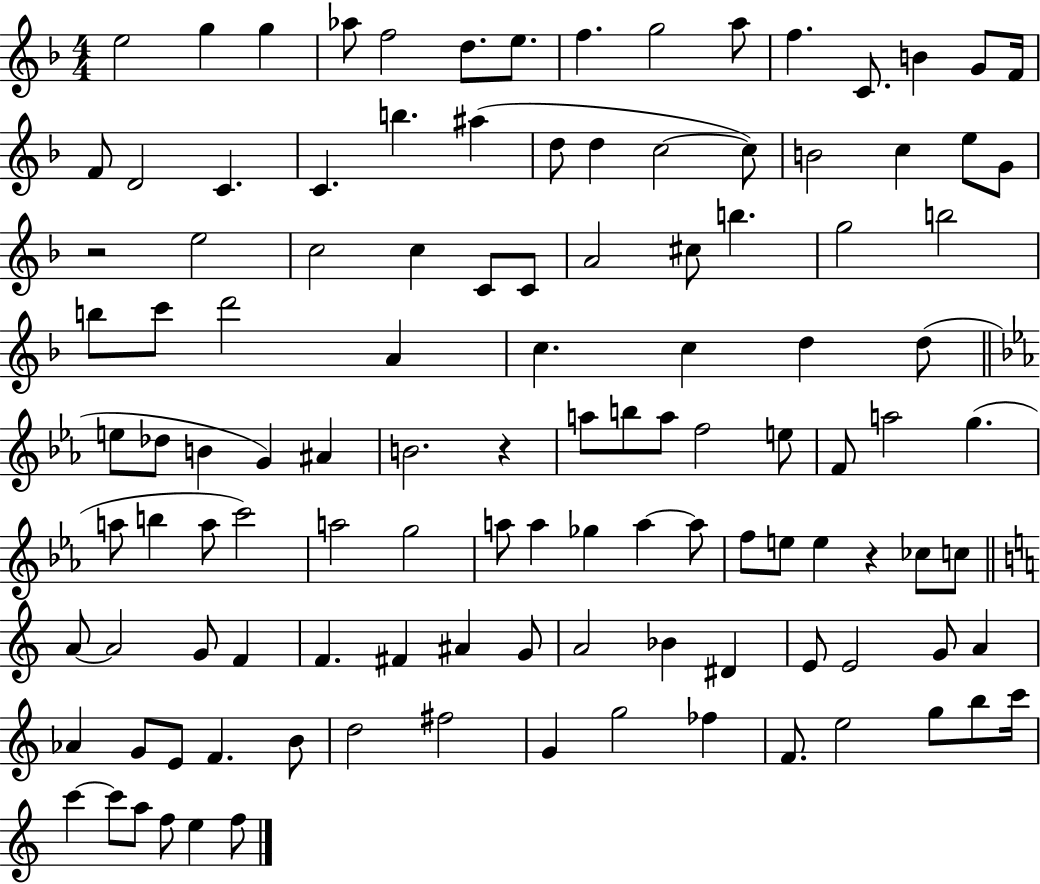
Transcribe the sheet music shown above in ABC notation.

X:1
T:
M:4/4
L:1/8
K:F
e4 g2 g2 | _a f4 d3/2 e3/2 | f3 g4 a | f3 C3/2 =B2 G F/2 |
F D4 C3 | C3 =b3 (^a2 | d d2 c4- c) | =B4 c2 e G |
z4 e4 | c4 c2 C C | A4 ^c =b3 | g4 =b4 |
=b c' d'4 A2 | c3 c2 d2 (d ||
K:Eb
=e _d =B2 G2) ^A2 | =B6 z2 | =a =b =a f4 =e | F =a4 (g3 |
=a =b2 =a c'4) | =a4 g4 | =a =a2 _g2 =a2- =a | f =e =e2 z2 _c =c ||
K:Am
A- A4 G F2 | F3 ^F2 ^A2 G | A4 _B2 ^D2 | E E4 G A2 |
_A2 G E F3 B | d4 ^f4 | G2 g4 _f2 | F3/2 e4 g b c'/2 |
c'2- c' a f e2 f |]